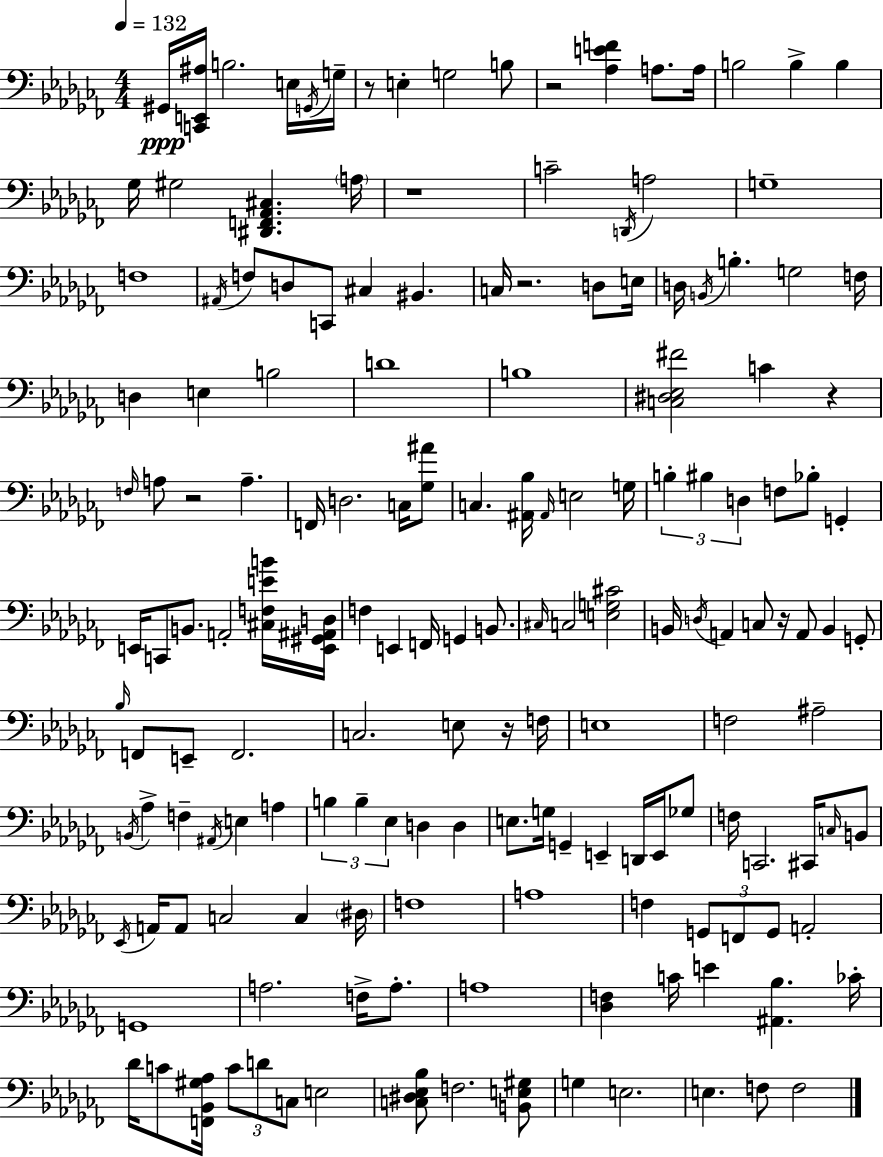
G#2/s [C2,E2,A#3]/s B3/h. E3/s {G2/s} G3/s R/e E3/q G3/h B3/e R/h [Ab3,E4,F4]/q A3/e. A3/s B3/h B3/q B3/q Gb3/s G#3/h [D#2,F2,Ab2,C#3]/q. A3/s R/w C4/h {D2/s} A3/h G3/w F3/w {A#2/s} F3/e D3/e C2/e C#3/q B#2/q. C3/s R/h. D3/e E3/s D3/s {B2/s} B3/q. G3/h F3/s D3/q E3/q B3/h D4/w B3/w [C3,D#3,Eb3,F#4]/h C4/q R/q {F3/s} A3/e R/h A3/q. F2/s D3/h. C3/s [Gb3,A#4]/e C3/q. [A#2,Bb3]/s {A#2/s} E3/h G3/s 3(B3/q B#3/q D3/q) F3/e Bb3/e G2/q E2/s C2/e B2/e. A2/h [C#3,F3,E4,B4]/s [E2,G#2,A#2,D3]/s F3/q E2/q F2/s G2/q B2/e. {C#3/s} C3/h [E3,G3,C#4]/h B2/s {D3/s} A2/q C3/e R/s A2/e B2/q G2/e {Bb3/s} F2/e E2/e F2/h. C3/h. E3/e R/s F3/s E3/w F3/h A#3/h {B2/s} Ab3/q F3/q {A#2/s} E3/q A3/q 3(B3/q B3/q Eb3/q) D3/q D3/q E3/e. G3/s G2/q E2/q D2/s E2/s Gb3/e F3/s C2/h. C#2/s {C3/s} B2/e {Eb2/s} A2/s A2/e C3/h C3/q D#3/s F3/w A3/w F3/q 3(G2/e F2/e G2/e) A2/h G2/w A3/h. F3/s A3/e. A3/w [Db3,F3]/q C4/s E4/q [A#2,Bb3]/q. Cb4/s Db4/s C4/e [F2,Bb2,G#3,Ab3]/s 3(C4/e D4/e C3/e) E3/h [C3,D#3,Eb3,Bb3]/e F3/h. [B2,E3,G#3]/e G3/q E3/h. E3/q. F3/e F3/h